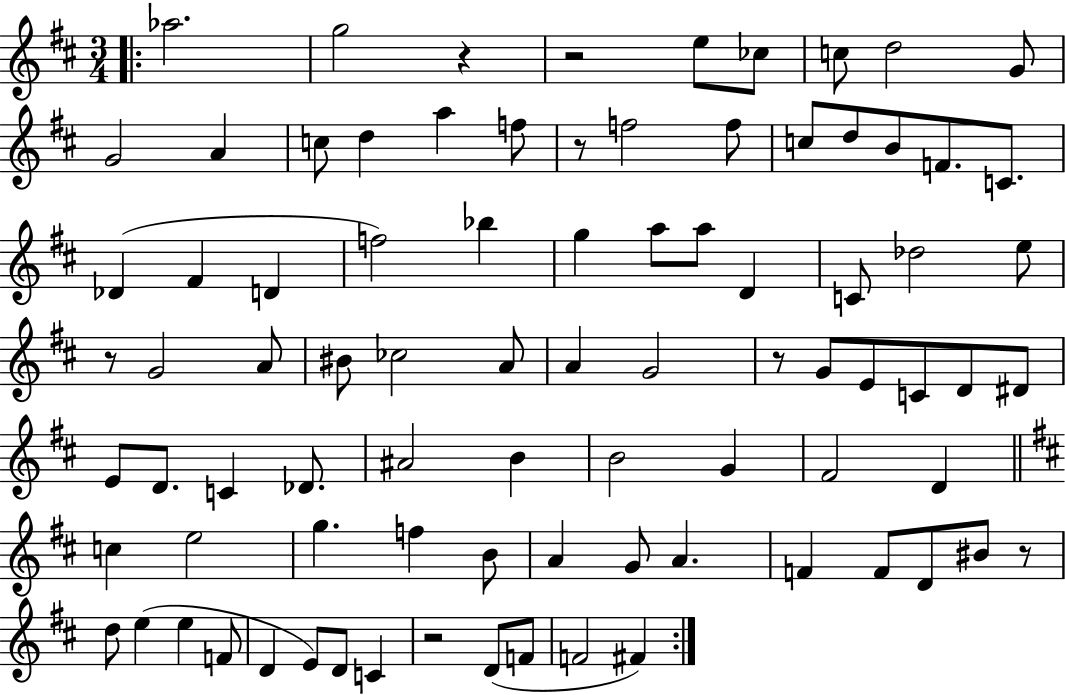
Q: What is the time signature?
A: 3/4